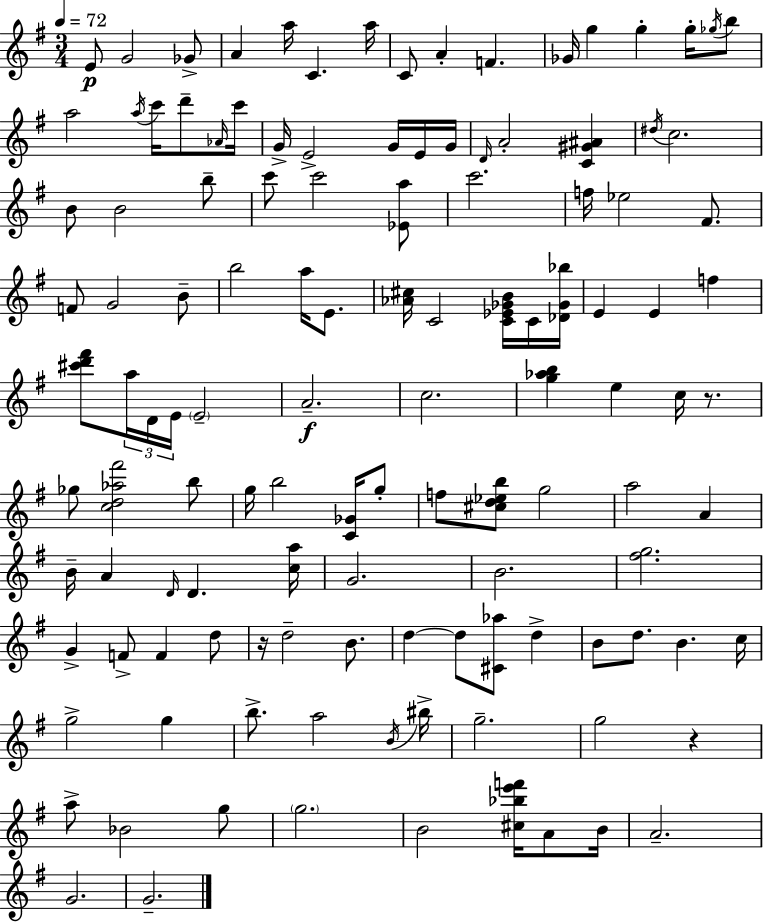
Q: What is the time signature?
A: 3/4